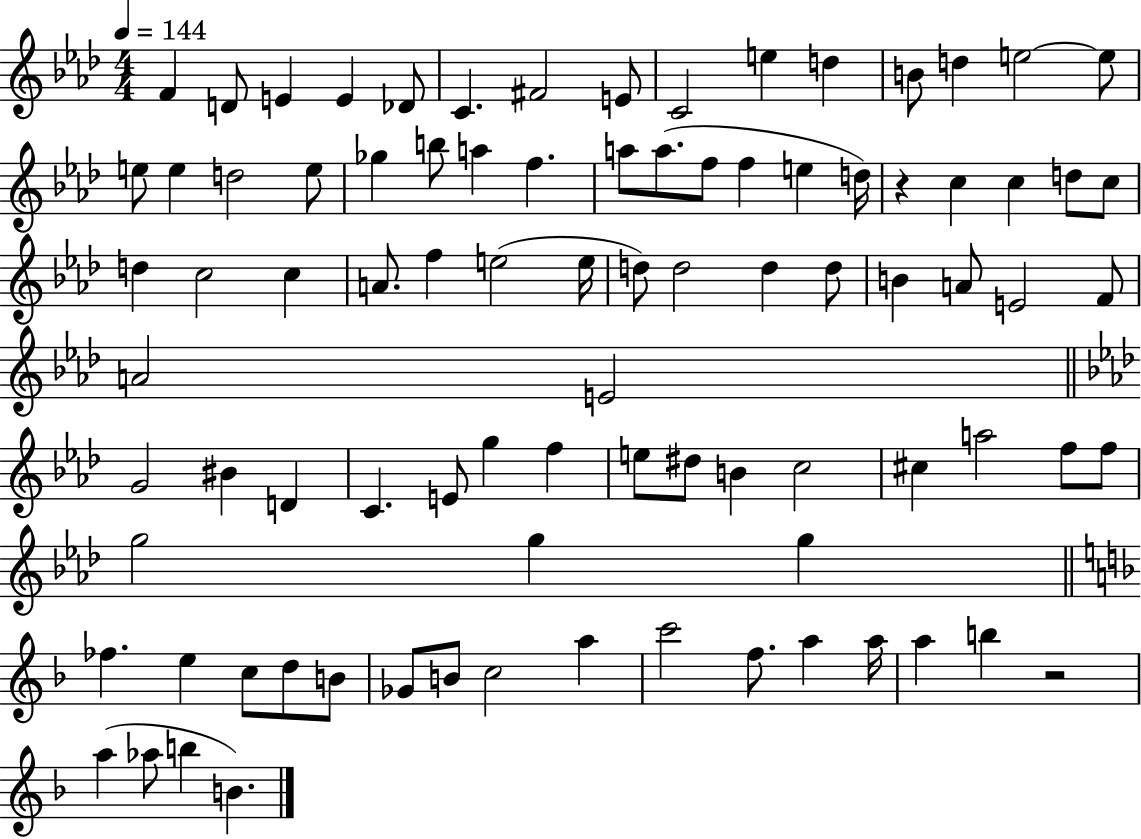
F4/q D4/e E4/q E4/q Db4/e C4/q. F#4/h E4/e C4/h E5/q D5/q B4/e D5/q E5/h E5/e E5/e E5/q D5/h E5/e Gb5/q B5/e A5/q F5/q. A5/e A5/e. F5/e F5/q E5/q D5/s R/q C5/q C5/q D5/e C5/e D5/q C5/h C5/q A4/e. F5/q E5/h E5/s D5/e D5/h D5/q D5/e B4/q A4/e E4/h F4/e A4/h E4/h G4/h B#4/q D4/q C4/q. E4/e G5/q F5/q E5/e D#5/e B4/q C5/h C#5/q A5/h F5/e F5/e G5/h G5/q G5/q Fb5/q. E5/q C5/e D5/e B4/e Gb4/e B4/e C5/h A5/q C6/h F5/e. A5/q A5/s A5/q B5/q R/h A5/q Ab5/e B5/q B4/q.